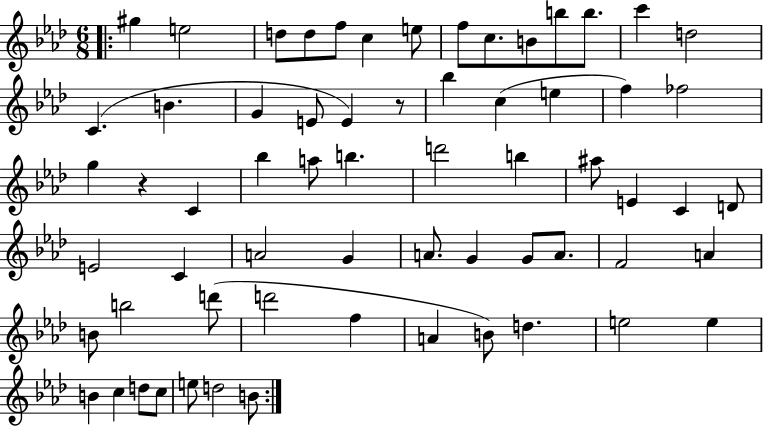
G#5/q E5/h D5/e D5/e F5/e C5/q E5/e F5/e C5/e. B4/e B5/e B5/e. C6/q D5/h C4/q. B4/q. G4/q E4/e E4/q R/e Bb5/q C5/q E5/q F5/q Fb5/h G5/q R/q C4/q Bb5/q A5/e B5/q. D6/h B5/q A#5/e E4/q C4/q D4/e E4/h C4/q A4/h G4/q A4/e. G4/q G4/e A4/e. F4/h A4/q B4/e B5/h D6/e D6/h F5/q A4/q B4/e D5/q. E5/h E5/q B4/q C5/q D5/e C5/e E5/e D5/h B4/e